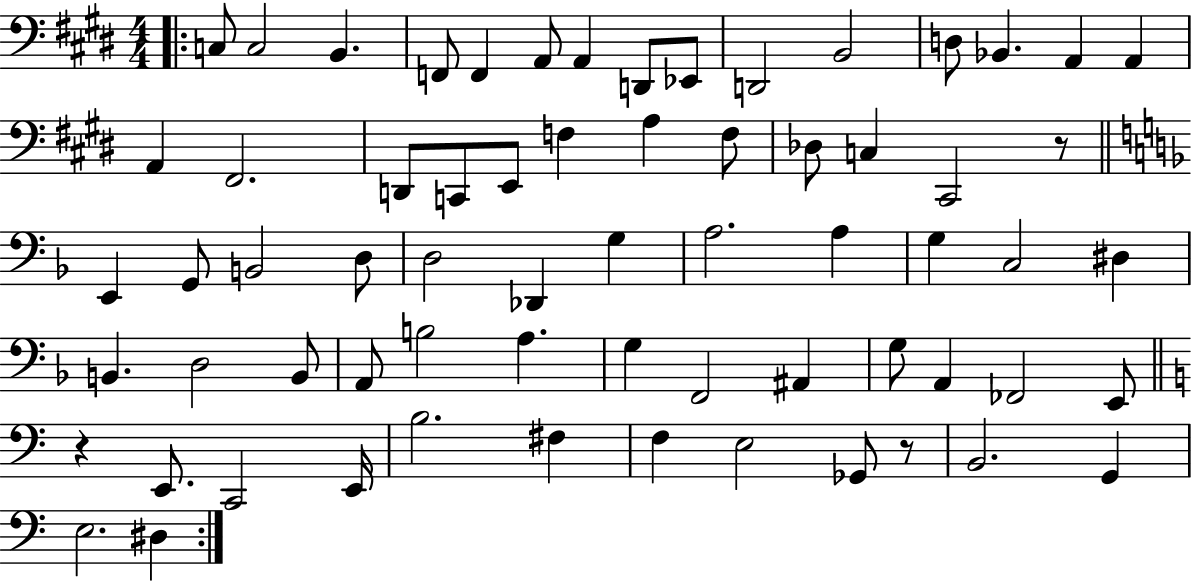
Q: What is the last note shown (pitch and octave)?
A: D#3